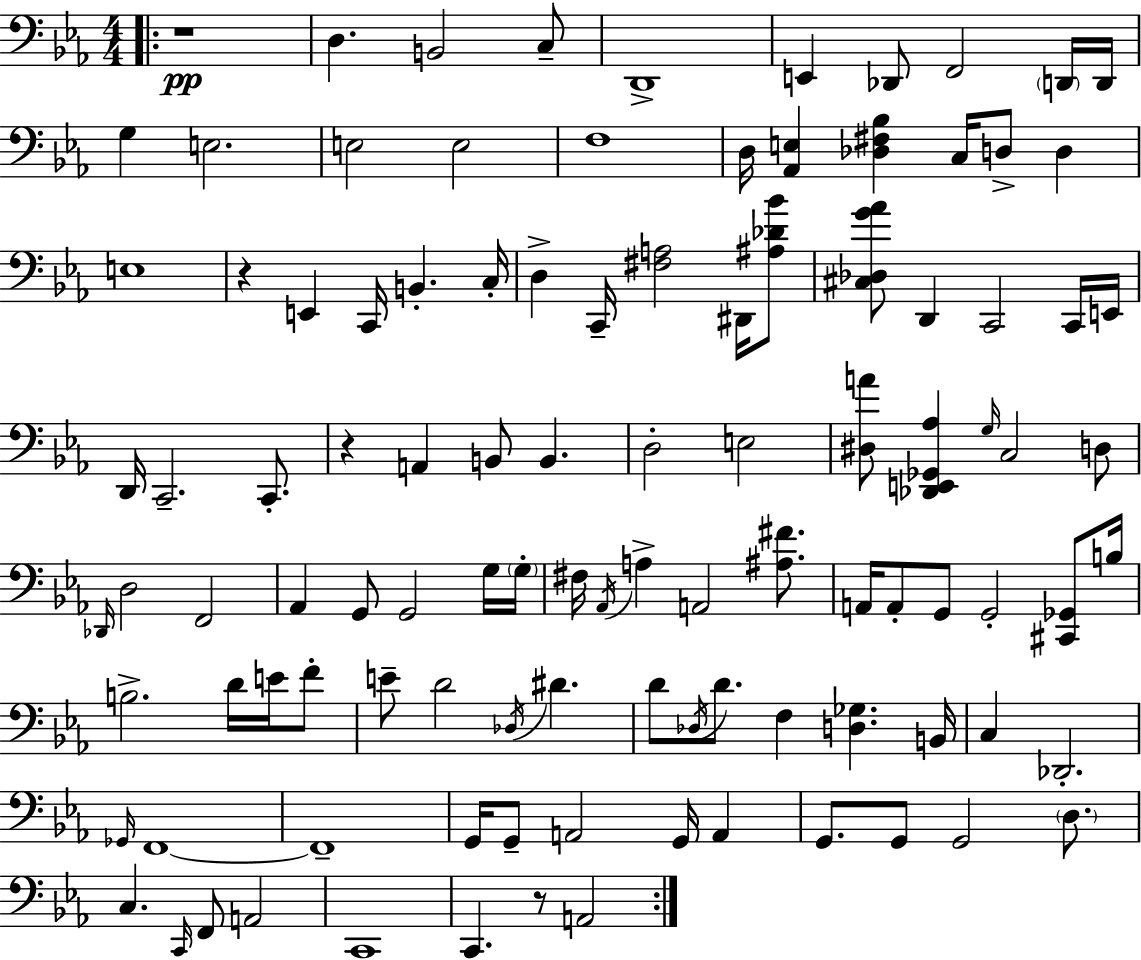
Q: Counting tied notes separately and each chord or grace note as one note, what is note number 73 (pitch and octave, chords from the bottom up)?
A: D4